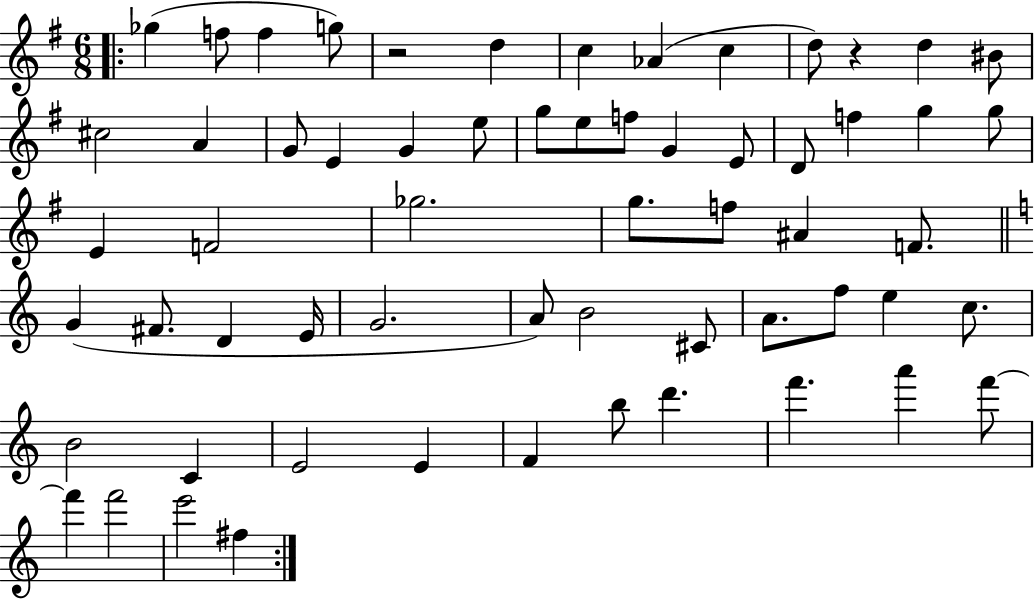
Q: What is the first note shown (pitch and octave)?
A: Gb5